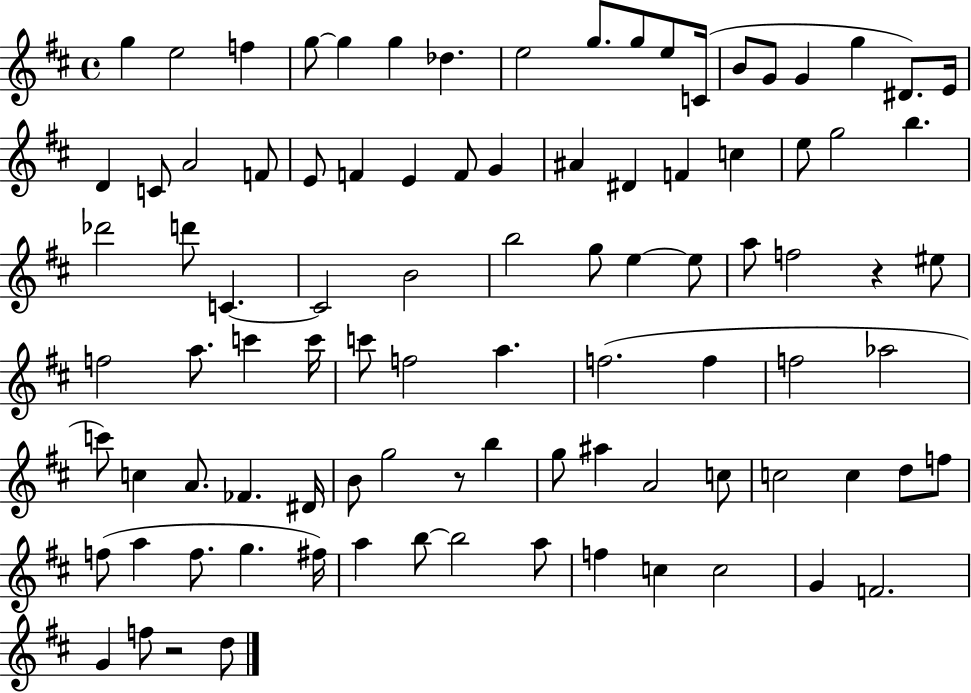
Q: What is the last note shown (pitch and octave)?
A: D5